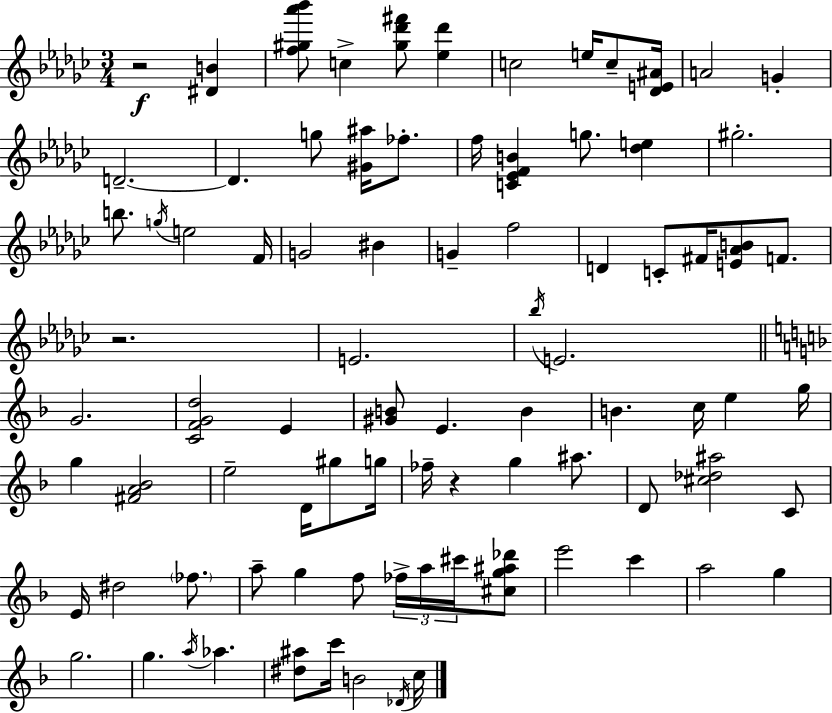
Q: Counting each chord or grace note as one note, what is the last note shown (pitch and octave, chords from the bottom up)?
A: C5